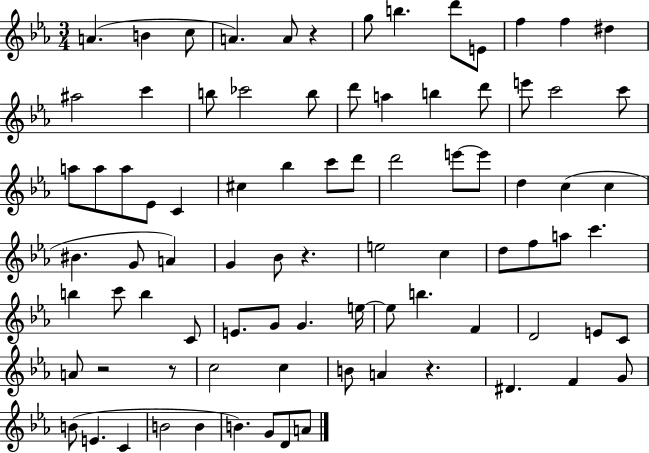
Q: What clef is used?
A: treble